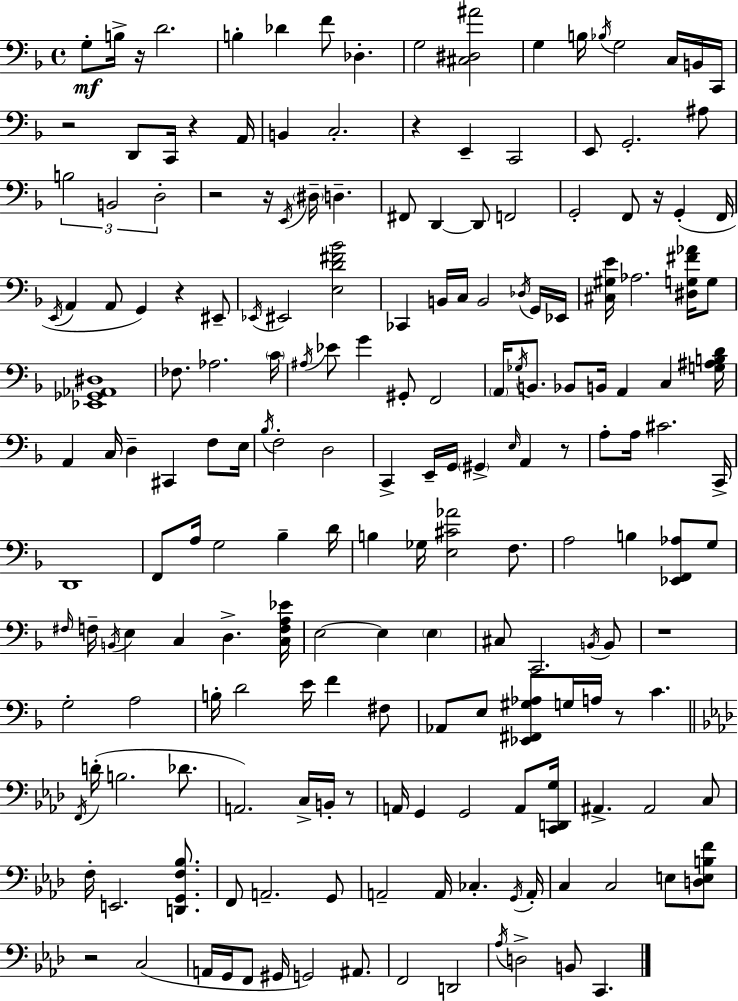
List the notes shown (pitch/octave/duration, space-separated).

G3/e B3/s R/s D4/h. B3/q Db4/q F4/e Db3/q. G3/h [C#3,D#3,A#4]/h G3/q B3/s {Bb3/s} G3/h C3/s B2/s C2/s R/h D2/e C2/s R/q A2/s B2/q C3/h. R/q E2/q C2/h E2/e G2/h. A#3/e 3(B3/h B2/h D3/h) R/h R/s {E2/s} D#3/s D3/q. F#2/e D2/q D2/e F2/h G2/h F2/e R/s G2/q F2/s {E2/s} A2/q A2/e G2/q R/q E#2/e {Eb2/s} E#2/h [E3,D4,F#4,Bb4]/h Cb2/q B2/s C3/s B2/h {Db3/s} G2/s Eb2/s [C#3,G#3,E4]/s Ab3/h. [D#3,G3,F#4,Ab4]/s G3/e [Eb2,Gb2,Ab2,D#3]/w Fb3/e. Ab3/h. C4/s {A#3/s} Eb4/e G4/q G#2/e F2/h A2/s {Gb3/s} B2/e. Bb2/e B2/s A2/q C3/q [G3,A#3,B3,D4]/s A2/q C3/s D3/q C#2/q F3/e E3/s {Bb3/s} F3/h D3/h C2/q E2/s G2/s G#2/q {E3/s} A2/q R/e A3/e A3/s C#4/h. C2/s D2/w F2/e A3/s G3/h Bb3/q D4/s B3/q Gb3/s [E3,C#4,Ab4]/h F3/e. A3/h B3/q [Eb2,F2,Ab3]/e G3/e {F#3/s} F3/s {B2/s} E3/q C3/q D3/q. [C3,F3,A3,Eb4]/s E3/h E3/q E3/q C#3/e C2/h. {B2/s} B2/e R/w G3/h A3/h B3/s D4/h E4/s F4/q F#3/e Ab2/e E3/e [Eb2,F#2,G#3,Ab3]/e G3/s A3/s R/e C4/q. {F2/s} D4/s B3/h. Db4/e. A2/h. C3/s B2/s R/e A2/s G2/q G2/h A2/e [C2,D2,G3]/s A#2/q. A#2/h C3/e F3/s E2/h. [D2,G2,F3,Bb3]/e. F2/e A2/h. G2/e A2/h A2/s Cb3/q. {G2/s} A2/s C3/q C3/h E3/e [D3,E3,B3,F4]/e R/h C3/h A2/s G2/s F2/e G#2/s G2/h A#2/e. F2/h D2/h {Ab3/s} D3/h B2/e C2/q.